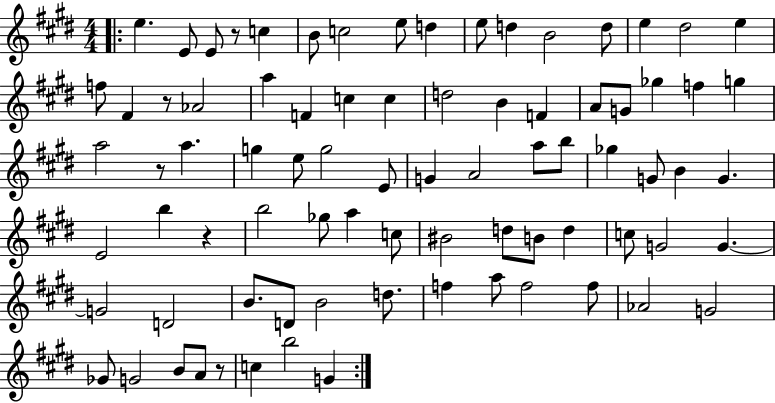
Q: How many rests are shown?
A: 5